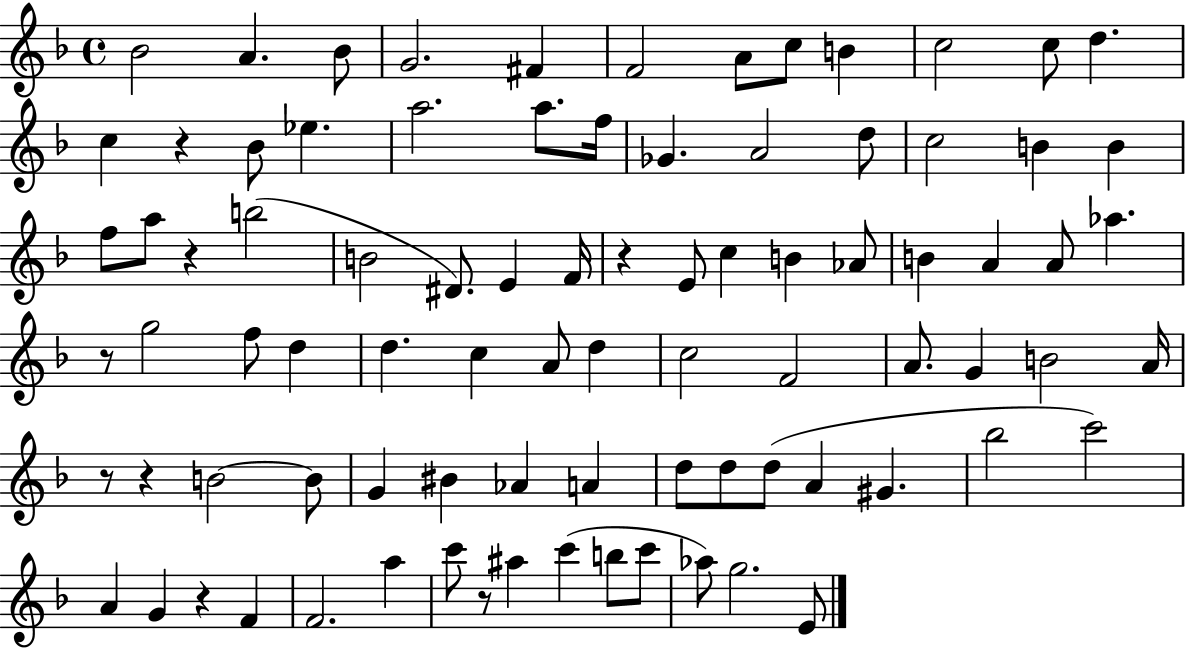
Bb4/h A4/q. Bb4/e G4/h. F#4/q F4/h A4/e C5/e B4/q C5/h C5/e D5/q. C5/q R/q Bb4/e Eb5/q. A5/h. A5/e. F5/s Gb4/q. A4/h D5/e C5/h B4/q B4/q F5/e A5/e R/q B5/h B4/h D#4/e. E4/q F4/s R/q E4/e C5/q B4/q Ab4/e B4/q A4/q A4/e Ab5/q. R/e G5/h F5/e D5/q D5/q. C5/q A4/e D5/q C5/h F4/h A4/e. G4/q B4/h A4/s R/e R/q B4/h B4/e G4/q B#4/q Ab4/q A4/q D5/e D5/e D5/e A4/q G#4/q. Bb5/h C6/h A4/q G4/q R/q F4/q F4/h. A5/q C6/e R/e A#5/q C6/q B5/e C6/e Ab5/e G5/h. E4/e